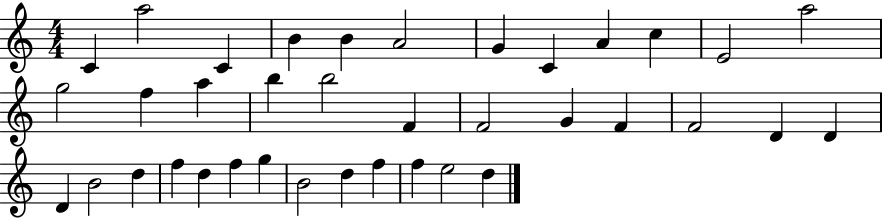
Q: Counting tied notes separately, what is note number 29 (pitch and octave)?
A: D5